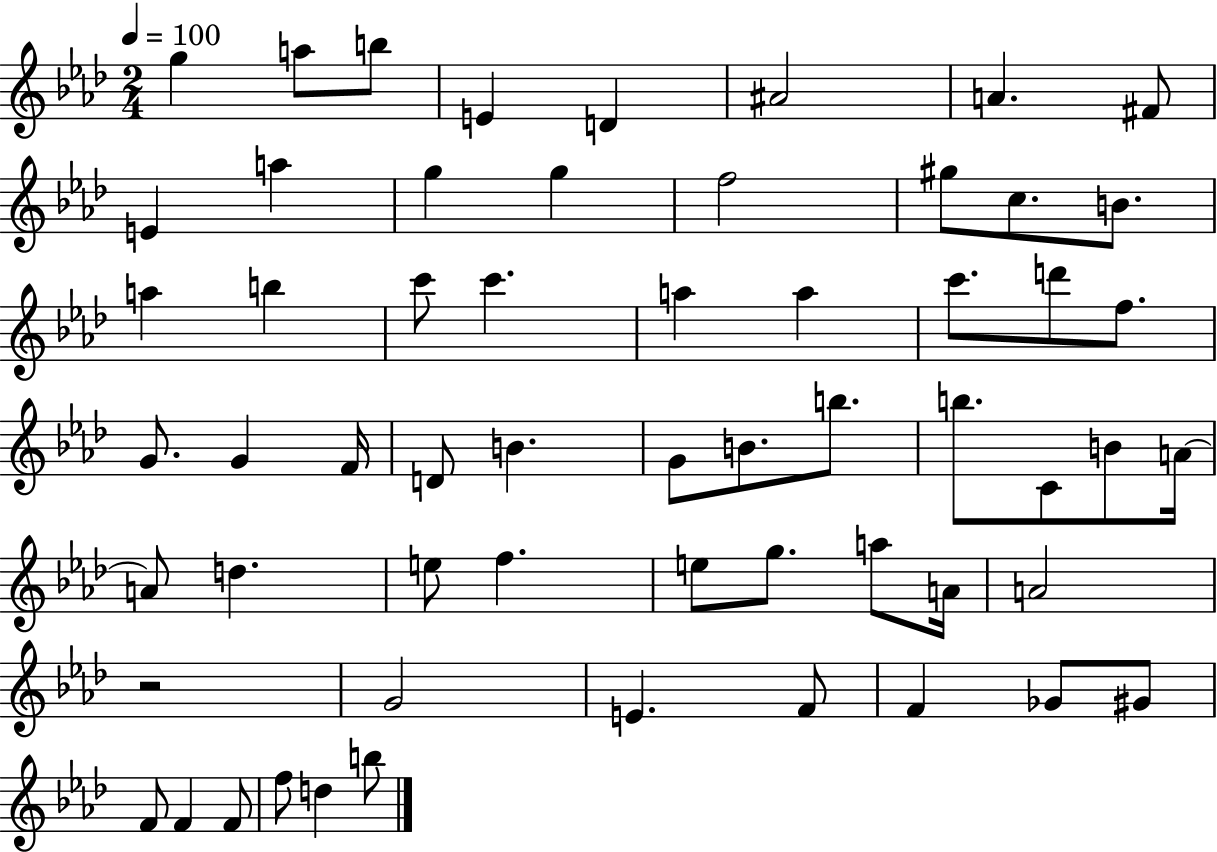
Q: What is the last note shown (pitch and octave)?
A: B5